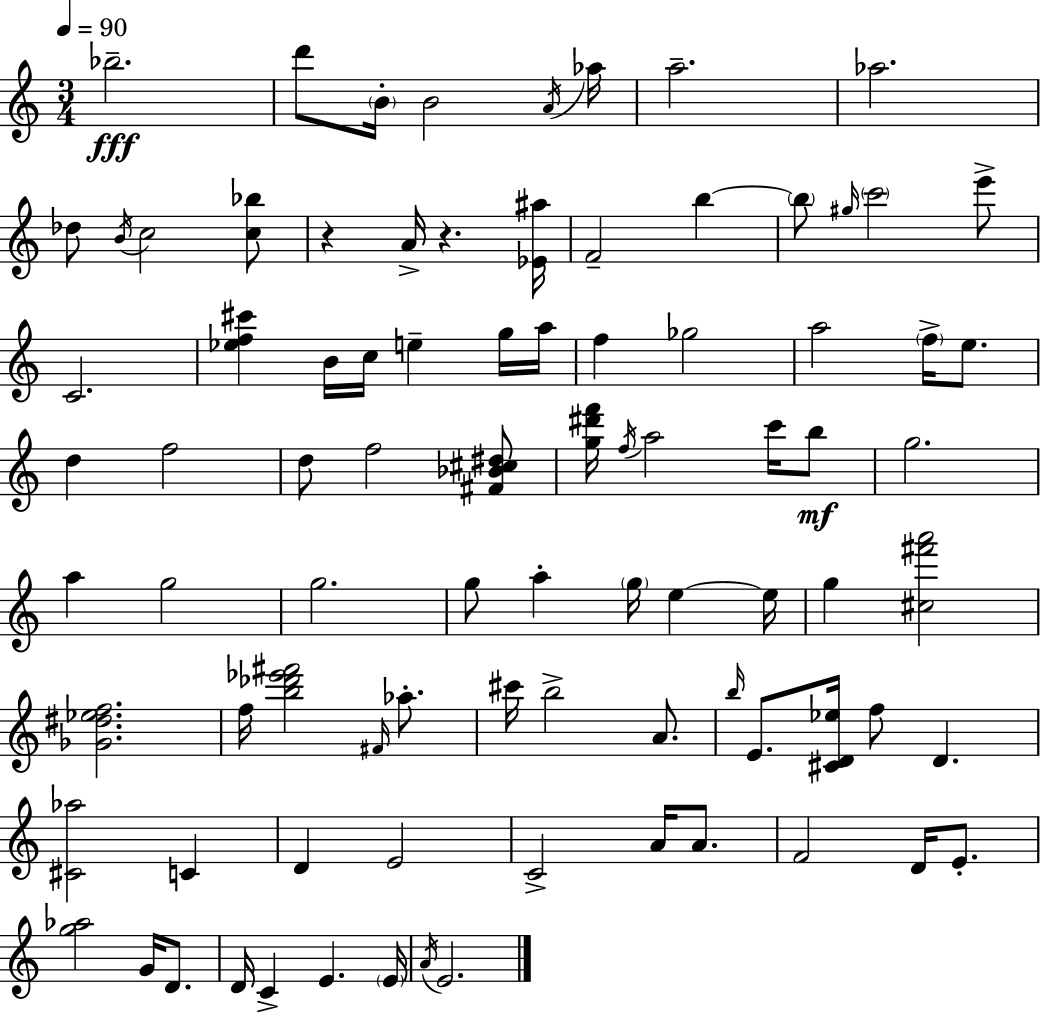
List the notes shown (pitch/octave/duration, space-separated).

Bb5/h. D6/e B4/s B4/h {A4/s} Ab5/s A5/h. Ab5/h. Db5/e {B4/s} C5/h [C5,Bb5]/e R/q A4/s R/q. [Eb4,A#5]/s F4/h B5/q B5/e {G#5/s} C6/h E6/e C4/h. [Eb5,F5,C#6]/q B4/s C5/s E5/q G5/s A5/s F5/q Gb5/h A5/h F5/s E5/e. D5/q F5/h D5/e F5/h [F#4,Bb4,C#5,D#5]/e [G5,D#6,F6]/s {F5/s} A5/h C6/s B5/e G5/h. A5/q G5/h G5/h. G5/e A5/q G5/s E5/q E5/s G5/q [C#5,F#6,A6]/h [Gb4,D#5,Eb5,F5]/h. F5/s [B5,Db6,Eb6,F#6]/h {F#4/s} Ab5/e. C#6/s B5/h A4/e. {B5/s} E4/e. [C#4,D4,Eb5]/s F5/e D4/q. [C#4,Ab5]/h C4/q D4/q E4/h C4/h A4/s A4/e. F4/h D4/s E4/e. [G5,Ab5]/h G4/s D4/e. D4/s C4/q E4/q. E4/s {A4/s} E4/h.